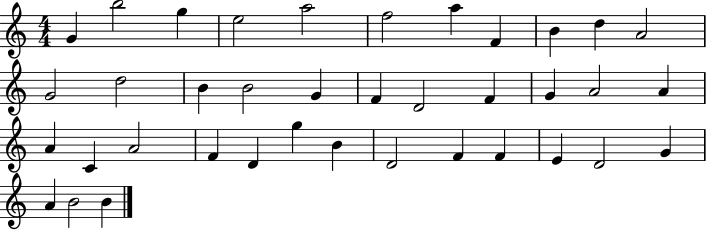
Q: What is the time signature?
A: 4/4